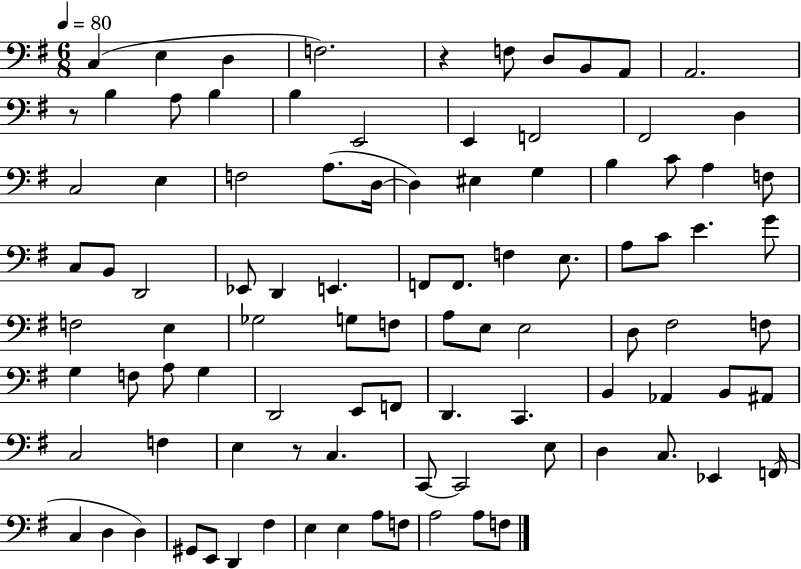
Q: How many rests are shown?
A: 3